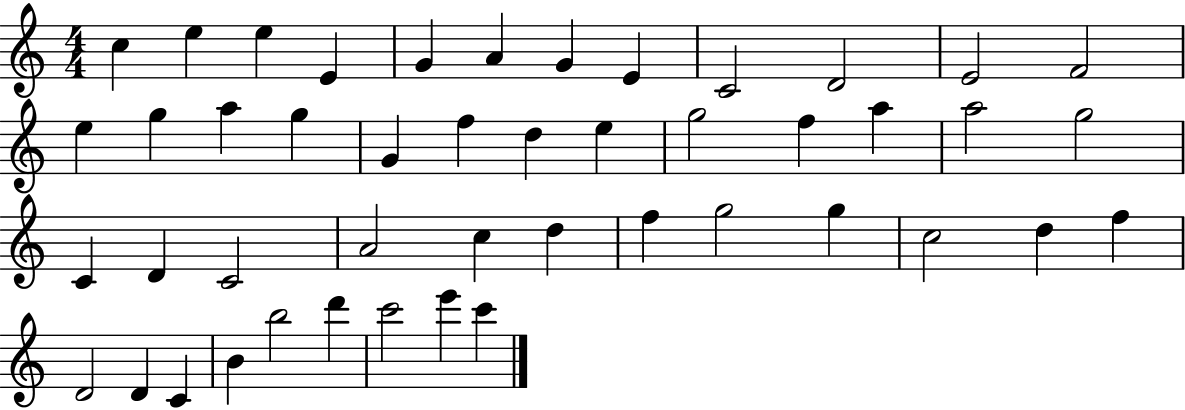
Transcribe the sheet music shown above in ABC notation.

X:1
T:
M:4/4
L:1/8
K:C
c2 e2 e2 E2 | G2 A2 G2 E2 | C4 D4 | E4 F4 |
e2 g2 a2 g2 | G2 f2 d2 e2 | g4 f2 a2 | a4 g4 |
C2 D2 C4 | A4 c2 d2 | f2 g4 g2 | c4 d2 f2 |
D4 D2 C2 | B2 b4 d'2 | c'4 e'2 c'2 |]